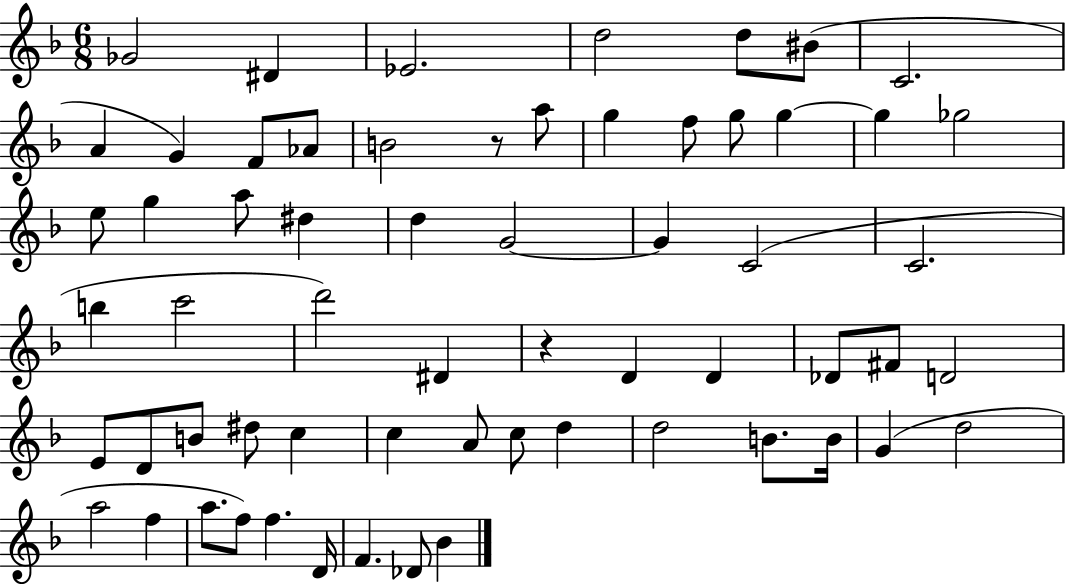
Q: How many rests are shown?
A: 2